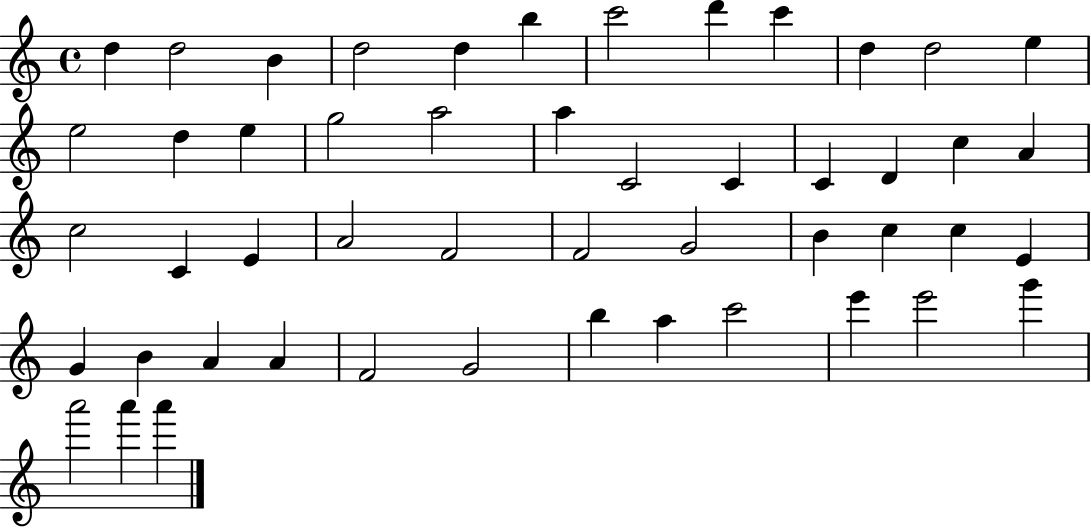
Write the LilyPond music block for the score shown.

{
  \clef treble
  \time 4/4
  \defaultTimeSignature
  \key c \major
  d''4 d''2 b'4 | d''2 d''4 b''4 | c'''2 d'''4 c'''4 | d''4 d''2 e''4 | \break e''2 d''4 e''4 | g''2 a''2 | a''4 c'2 c'4 | c'4 d'4 c''4 a'4 | \break c''2 c'4 e'4 | a'2 f'2 | f'2 g'2 | b'4 c''4 c''4 e'4 | \break g'4 b'4 a'4 a'4 | f'2 g'2 | b''4 a''4 c'''2 | e'''4 e'''2 g'''4 | \break a'''2 a'''4 a'''4 | \bar "|."
}